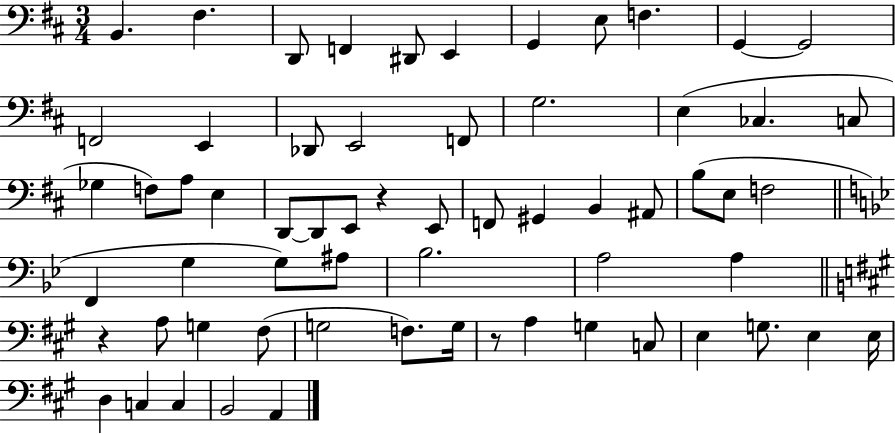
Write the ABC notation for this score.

X:1
T:
M:3/4
L:1/8
K:D clef=bass
B,,3 F,3 | D,, =F,,2 ^D,, E,,2 | G,,2 E, =F,3 | G,,2- G,,4 |
=F,,4 E,,2 | _D,, E,,4 =F,, | G,6 | (E,2 _C,3 =C, |
_G,2 =F,) A, E,2 | D,,- D,, E,, z2 E,, | =F,, ^G,,2 B,,2 ^A,, | (B, E, =F,4 ||
K:Bb clef=bass
F,,2 G,2 G,) ^A, | B,6 | A,4 A,2 ||
K:A clef=bass
z2 A, =G,2 (F, | =G,4 =F,3/2) =G,/2 | z A,2 =G,2 =C, | E,2 =G,3/2 E,2 E,/2 |
D,2 =C,2 =C,2 | B,,4 A,,2 |]